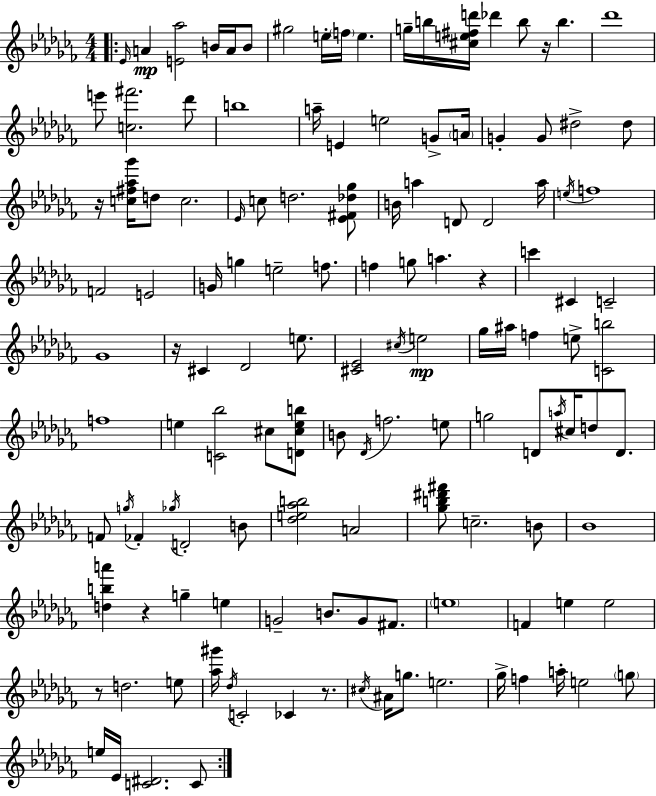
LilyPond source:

{
  \clef treble
  \numericTimeSignature
  \time 4/4
  \key aes \minor
  \repeat volta 2 { \bar ".|:" \grace { ees'16 }\mp a'4 <e' aes''>2 b'16 a'16 b'8 | gis''2 e''16-. \parenthesize f''16 e''4. | g''16-- b''16 <cis'' e'' fis'' d'''>16 des'''4 b''8 r16 b''4. | des'''1 | \break e'''8 <c'' fis'''>2. des'''8 | b''1 | a''16-- e'4 e''2 g'8-> \parenthesize a'16 | g'4-. g'8 dis''2-> dis''8 | \break r16 <c'' fis'' aes'' ges'''>16 d''8 c''2. | \grace { ees'16 } c''8 d''2. <ees' fis' des'' ges''>8 | b'16 a''4 d'8 d'2 a''16 | \acciaccatura { e''16 } f''1 | \break f'2 e'2 | g'16 g''4 e''2-- f''8. | f''4 g''8 a''4. r4 | c'''4 cis'4 c'2-- | \break ges'1 | r16 cis'4 des'2 e''8. | <cis' ees'>2 \acciaccatura { cis''16 } e''2\mp | ges''16 ais''16 f''4 e''8-> <c' b''>2 | \break f''1 | e''4 <c' bes''>2 cis''8 <d' cis'' e'' b''>8 | b'8 \acciaccatura { des'16 } f''2. e''8 | g''2 d'8 \acciaccatura { a''16 } cis''16 d''8 d'8. | \break f'8 \acciaccatura { g''16 } fes'4-. \acciaccatura { ges''16 } d'2-. b'8 | <des'' e'' aes'' b''>2 a'2 | <ges'' b'' dis''' fis'''>8 c''2.-- b'8 | bes'1 | \break <d'' b'' a'''>4 r4 g''4-- e''4 | g'2-- b'8. g'8 fis'8. | \parenthesize e''1 | f'4 e''4 e''2 | \break r8 d''2. e''8 | <aes'' gis'''>16 \acciaccatura { des''16 } c'2-. ces'4 r8. | \acciaccatura { cis''16 } ais'16 g''8. e''2. | ges''16-> f''4 a''16-. e''2 \parenthesize g''8 | \break e''16 ees'16 <c' dis'>2. c'8 | }
}